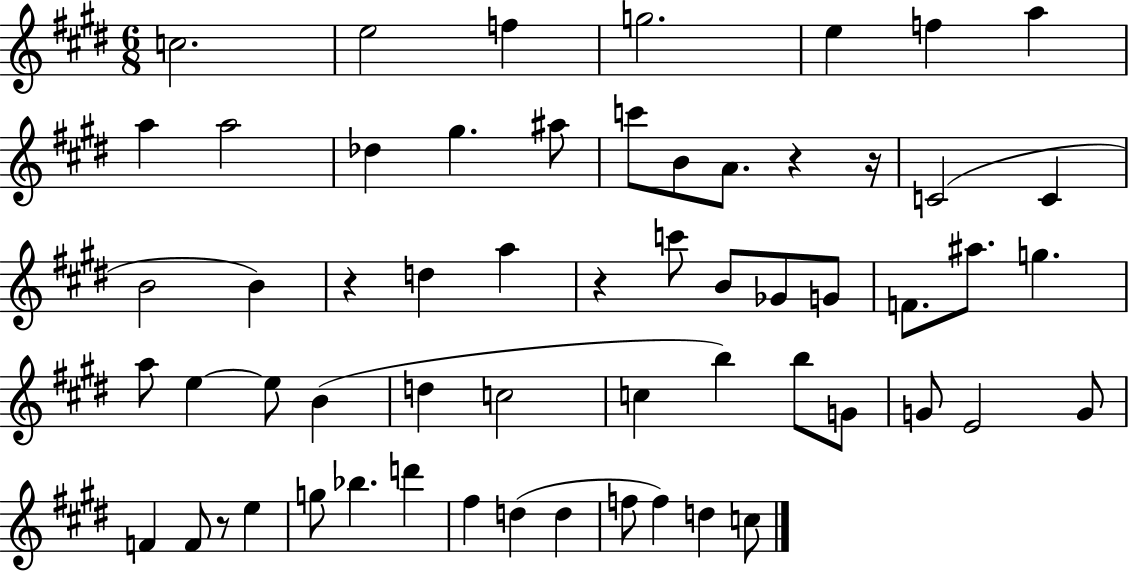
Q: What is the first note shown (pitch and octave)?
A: C5